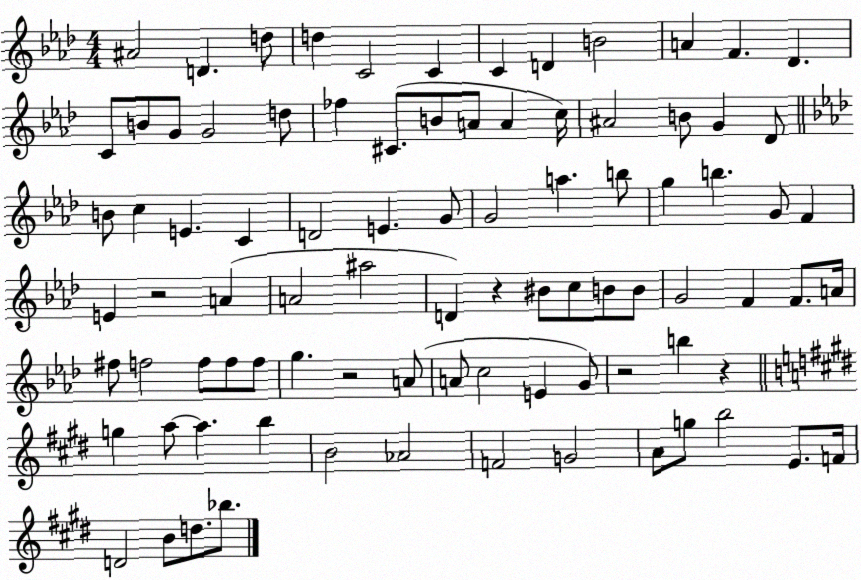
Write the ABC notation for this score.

X:1
T:
M:4/4
L:1/8
K:Ab
^A4 =D3 =d | =d2 C4 C2 | C2 =D2 =B4 | =A2 F3 D3 |
C =B G G4 =d | _f2 (^C3/2 =B =A =A2 =c/2) | ^A4 =B G2 D ||
K:Fm
=B c2 =E3 C2 | =D4 =E3 G | G4 =a3 =b | g2 =b3 G F2 |
=E2 z4 (=A2 | =A4 ^a4 | =D2) z2 ^B c =B =B | G4 F2 F3/2 =A/2 |
^f =f4 =f =f =f | g3 z4 (=A | =A c4 =E2 G) | z4 =b2 z2 ||
K:E
=g2 a- a3 b2 | B4 _A4 | =F4 =G4 | A =g b4 E3/2 =F/2 |
=D4 B =d3/2 _b3/2 |]